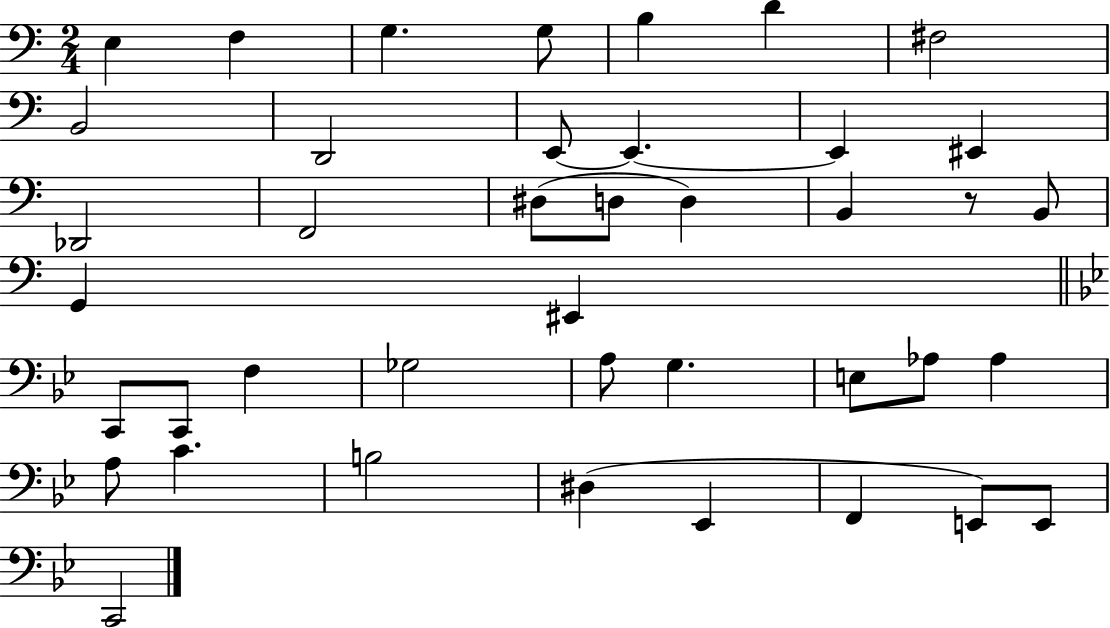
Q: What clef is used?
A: bass